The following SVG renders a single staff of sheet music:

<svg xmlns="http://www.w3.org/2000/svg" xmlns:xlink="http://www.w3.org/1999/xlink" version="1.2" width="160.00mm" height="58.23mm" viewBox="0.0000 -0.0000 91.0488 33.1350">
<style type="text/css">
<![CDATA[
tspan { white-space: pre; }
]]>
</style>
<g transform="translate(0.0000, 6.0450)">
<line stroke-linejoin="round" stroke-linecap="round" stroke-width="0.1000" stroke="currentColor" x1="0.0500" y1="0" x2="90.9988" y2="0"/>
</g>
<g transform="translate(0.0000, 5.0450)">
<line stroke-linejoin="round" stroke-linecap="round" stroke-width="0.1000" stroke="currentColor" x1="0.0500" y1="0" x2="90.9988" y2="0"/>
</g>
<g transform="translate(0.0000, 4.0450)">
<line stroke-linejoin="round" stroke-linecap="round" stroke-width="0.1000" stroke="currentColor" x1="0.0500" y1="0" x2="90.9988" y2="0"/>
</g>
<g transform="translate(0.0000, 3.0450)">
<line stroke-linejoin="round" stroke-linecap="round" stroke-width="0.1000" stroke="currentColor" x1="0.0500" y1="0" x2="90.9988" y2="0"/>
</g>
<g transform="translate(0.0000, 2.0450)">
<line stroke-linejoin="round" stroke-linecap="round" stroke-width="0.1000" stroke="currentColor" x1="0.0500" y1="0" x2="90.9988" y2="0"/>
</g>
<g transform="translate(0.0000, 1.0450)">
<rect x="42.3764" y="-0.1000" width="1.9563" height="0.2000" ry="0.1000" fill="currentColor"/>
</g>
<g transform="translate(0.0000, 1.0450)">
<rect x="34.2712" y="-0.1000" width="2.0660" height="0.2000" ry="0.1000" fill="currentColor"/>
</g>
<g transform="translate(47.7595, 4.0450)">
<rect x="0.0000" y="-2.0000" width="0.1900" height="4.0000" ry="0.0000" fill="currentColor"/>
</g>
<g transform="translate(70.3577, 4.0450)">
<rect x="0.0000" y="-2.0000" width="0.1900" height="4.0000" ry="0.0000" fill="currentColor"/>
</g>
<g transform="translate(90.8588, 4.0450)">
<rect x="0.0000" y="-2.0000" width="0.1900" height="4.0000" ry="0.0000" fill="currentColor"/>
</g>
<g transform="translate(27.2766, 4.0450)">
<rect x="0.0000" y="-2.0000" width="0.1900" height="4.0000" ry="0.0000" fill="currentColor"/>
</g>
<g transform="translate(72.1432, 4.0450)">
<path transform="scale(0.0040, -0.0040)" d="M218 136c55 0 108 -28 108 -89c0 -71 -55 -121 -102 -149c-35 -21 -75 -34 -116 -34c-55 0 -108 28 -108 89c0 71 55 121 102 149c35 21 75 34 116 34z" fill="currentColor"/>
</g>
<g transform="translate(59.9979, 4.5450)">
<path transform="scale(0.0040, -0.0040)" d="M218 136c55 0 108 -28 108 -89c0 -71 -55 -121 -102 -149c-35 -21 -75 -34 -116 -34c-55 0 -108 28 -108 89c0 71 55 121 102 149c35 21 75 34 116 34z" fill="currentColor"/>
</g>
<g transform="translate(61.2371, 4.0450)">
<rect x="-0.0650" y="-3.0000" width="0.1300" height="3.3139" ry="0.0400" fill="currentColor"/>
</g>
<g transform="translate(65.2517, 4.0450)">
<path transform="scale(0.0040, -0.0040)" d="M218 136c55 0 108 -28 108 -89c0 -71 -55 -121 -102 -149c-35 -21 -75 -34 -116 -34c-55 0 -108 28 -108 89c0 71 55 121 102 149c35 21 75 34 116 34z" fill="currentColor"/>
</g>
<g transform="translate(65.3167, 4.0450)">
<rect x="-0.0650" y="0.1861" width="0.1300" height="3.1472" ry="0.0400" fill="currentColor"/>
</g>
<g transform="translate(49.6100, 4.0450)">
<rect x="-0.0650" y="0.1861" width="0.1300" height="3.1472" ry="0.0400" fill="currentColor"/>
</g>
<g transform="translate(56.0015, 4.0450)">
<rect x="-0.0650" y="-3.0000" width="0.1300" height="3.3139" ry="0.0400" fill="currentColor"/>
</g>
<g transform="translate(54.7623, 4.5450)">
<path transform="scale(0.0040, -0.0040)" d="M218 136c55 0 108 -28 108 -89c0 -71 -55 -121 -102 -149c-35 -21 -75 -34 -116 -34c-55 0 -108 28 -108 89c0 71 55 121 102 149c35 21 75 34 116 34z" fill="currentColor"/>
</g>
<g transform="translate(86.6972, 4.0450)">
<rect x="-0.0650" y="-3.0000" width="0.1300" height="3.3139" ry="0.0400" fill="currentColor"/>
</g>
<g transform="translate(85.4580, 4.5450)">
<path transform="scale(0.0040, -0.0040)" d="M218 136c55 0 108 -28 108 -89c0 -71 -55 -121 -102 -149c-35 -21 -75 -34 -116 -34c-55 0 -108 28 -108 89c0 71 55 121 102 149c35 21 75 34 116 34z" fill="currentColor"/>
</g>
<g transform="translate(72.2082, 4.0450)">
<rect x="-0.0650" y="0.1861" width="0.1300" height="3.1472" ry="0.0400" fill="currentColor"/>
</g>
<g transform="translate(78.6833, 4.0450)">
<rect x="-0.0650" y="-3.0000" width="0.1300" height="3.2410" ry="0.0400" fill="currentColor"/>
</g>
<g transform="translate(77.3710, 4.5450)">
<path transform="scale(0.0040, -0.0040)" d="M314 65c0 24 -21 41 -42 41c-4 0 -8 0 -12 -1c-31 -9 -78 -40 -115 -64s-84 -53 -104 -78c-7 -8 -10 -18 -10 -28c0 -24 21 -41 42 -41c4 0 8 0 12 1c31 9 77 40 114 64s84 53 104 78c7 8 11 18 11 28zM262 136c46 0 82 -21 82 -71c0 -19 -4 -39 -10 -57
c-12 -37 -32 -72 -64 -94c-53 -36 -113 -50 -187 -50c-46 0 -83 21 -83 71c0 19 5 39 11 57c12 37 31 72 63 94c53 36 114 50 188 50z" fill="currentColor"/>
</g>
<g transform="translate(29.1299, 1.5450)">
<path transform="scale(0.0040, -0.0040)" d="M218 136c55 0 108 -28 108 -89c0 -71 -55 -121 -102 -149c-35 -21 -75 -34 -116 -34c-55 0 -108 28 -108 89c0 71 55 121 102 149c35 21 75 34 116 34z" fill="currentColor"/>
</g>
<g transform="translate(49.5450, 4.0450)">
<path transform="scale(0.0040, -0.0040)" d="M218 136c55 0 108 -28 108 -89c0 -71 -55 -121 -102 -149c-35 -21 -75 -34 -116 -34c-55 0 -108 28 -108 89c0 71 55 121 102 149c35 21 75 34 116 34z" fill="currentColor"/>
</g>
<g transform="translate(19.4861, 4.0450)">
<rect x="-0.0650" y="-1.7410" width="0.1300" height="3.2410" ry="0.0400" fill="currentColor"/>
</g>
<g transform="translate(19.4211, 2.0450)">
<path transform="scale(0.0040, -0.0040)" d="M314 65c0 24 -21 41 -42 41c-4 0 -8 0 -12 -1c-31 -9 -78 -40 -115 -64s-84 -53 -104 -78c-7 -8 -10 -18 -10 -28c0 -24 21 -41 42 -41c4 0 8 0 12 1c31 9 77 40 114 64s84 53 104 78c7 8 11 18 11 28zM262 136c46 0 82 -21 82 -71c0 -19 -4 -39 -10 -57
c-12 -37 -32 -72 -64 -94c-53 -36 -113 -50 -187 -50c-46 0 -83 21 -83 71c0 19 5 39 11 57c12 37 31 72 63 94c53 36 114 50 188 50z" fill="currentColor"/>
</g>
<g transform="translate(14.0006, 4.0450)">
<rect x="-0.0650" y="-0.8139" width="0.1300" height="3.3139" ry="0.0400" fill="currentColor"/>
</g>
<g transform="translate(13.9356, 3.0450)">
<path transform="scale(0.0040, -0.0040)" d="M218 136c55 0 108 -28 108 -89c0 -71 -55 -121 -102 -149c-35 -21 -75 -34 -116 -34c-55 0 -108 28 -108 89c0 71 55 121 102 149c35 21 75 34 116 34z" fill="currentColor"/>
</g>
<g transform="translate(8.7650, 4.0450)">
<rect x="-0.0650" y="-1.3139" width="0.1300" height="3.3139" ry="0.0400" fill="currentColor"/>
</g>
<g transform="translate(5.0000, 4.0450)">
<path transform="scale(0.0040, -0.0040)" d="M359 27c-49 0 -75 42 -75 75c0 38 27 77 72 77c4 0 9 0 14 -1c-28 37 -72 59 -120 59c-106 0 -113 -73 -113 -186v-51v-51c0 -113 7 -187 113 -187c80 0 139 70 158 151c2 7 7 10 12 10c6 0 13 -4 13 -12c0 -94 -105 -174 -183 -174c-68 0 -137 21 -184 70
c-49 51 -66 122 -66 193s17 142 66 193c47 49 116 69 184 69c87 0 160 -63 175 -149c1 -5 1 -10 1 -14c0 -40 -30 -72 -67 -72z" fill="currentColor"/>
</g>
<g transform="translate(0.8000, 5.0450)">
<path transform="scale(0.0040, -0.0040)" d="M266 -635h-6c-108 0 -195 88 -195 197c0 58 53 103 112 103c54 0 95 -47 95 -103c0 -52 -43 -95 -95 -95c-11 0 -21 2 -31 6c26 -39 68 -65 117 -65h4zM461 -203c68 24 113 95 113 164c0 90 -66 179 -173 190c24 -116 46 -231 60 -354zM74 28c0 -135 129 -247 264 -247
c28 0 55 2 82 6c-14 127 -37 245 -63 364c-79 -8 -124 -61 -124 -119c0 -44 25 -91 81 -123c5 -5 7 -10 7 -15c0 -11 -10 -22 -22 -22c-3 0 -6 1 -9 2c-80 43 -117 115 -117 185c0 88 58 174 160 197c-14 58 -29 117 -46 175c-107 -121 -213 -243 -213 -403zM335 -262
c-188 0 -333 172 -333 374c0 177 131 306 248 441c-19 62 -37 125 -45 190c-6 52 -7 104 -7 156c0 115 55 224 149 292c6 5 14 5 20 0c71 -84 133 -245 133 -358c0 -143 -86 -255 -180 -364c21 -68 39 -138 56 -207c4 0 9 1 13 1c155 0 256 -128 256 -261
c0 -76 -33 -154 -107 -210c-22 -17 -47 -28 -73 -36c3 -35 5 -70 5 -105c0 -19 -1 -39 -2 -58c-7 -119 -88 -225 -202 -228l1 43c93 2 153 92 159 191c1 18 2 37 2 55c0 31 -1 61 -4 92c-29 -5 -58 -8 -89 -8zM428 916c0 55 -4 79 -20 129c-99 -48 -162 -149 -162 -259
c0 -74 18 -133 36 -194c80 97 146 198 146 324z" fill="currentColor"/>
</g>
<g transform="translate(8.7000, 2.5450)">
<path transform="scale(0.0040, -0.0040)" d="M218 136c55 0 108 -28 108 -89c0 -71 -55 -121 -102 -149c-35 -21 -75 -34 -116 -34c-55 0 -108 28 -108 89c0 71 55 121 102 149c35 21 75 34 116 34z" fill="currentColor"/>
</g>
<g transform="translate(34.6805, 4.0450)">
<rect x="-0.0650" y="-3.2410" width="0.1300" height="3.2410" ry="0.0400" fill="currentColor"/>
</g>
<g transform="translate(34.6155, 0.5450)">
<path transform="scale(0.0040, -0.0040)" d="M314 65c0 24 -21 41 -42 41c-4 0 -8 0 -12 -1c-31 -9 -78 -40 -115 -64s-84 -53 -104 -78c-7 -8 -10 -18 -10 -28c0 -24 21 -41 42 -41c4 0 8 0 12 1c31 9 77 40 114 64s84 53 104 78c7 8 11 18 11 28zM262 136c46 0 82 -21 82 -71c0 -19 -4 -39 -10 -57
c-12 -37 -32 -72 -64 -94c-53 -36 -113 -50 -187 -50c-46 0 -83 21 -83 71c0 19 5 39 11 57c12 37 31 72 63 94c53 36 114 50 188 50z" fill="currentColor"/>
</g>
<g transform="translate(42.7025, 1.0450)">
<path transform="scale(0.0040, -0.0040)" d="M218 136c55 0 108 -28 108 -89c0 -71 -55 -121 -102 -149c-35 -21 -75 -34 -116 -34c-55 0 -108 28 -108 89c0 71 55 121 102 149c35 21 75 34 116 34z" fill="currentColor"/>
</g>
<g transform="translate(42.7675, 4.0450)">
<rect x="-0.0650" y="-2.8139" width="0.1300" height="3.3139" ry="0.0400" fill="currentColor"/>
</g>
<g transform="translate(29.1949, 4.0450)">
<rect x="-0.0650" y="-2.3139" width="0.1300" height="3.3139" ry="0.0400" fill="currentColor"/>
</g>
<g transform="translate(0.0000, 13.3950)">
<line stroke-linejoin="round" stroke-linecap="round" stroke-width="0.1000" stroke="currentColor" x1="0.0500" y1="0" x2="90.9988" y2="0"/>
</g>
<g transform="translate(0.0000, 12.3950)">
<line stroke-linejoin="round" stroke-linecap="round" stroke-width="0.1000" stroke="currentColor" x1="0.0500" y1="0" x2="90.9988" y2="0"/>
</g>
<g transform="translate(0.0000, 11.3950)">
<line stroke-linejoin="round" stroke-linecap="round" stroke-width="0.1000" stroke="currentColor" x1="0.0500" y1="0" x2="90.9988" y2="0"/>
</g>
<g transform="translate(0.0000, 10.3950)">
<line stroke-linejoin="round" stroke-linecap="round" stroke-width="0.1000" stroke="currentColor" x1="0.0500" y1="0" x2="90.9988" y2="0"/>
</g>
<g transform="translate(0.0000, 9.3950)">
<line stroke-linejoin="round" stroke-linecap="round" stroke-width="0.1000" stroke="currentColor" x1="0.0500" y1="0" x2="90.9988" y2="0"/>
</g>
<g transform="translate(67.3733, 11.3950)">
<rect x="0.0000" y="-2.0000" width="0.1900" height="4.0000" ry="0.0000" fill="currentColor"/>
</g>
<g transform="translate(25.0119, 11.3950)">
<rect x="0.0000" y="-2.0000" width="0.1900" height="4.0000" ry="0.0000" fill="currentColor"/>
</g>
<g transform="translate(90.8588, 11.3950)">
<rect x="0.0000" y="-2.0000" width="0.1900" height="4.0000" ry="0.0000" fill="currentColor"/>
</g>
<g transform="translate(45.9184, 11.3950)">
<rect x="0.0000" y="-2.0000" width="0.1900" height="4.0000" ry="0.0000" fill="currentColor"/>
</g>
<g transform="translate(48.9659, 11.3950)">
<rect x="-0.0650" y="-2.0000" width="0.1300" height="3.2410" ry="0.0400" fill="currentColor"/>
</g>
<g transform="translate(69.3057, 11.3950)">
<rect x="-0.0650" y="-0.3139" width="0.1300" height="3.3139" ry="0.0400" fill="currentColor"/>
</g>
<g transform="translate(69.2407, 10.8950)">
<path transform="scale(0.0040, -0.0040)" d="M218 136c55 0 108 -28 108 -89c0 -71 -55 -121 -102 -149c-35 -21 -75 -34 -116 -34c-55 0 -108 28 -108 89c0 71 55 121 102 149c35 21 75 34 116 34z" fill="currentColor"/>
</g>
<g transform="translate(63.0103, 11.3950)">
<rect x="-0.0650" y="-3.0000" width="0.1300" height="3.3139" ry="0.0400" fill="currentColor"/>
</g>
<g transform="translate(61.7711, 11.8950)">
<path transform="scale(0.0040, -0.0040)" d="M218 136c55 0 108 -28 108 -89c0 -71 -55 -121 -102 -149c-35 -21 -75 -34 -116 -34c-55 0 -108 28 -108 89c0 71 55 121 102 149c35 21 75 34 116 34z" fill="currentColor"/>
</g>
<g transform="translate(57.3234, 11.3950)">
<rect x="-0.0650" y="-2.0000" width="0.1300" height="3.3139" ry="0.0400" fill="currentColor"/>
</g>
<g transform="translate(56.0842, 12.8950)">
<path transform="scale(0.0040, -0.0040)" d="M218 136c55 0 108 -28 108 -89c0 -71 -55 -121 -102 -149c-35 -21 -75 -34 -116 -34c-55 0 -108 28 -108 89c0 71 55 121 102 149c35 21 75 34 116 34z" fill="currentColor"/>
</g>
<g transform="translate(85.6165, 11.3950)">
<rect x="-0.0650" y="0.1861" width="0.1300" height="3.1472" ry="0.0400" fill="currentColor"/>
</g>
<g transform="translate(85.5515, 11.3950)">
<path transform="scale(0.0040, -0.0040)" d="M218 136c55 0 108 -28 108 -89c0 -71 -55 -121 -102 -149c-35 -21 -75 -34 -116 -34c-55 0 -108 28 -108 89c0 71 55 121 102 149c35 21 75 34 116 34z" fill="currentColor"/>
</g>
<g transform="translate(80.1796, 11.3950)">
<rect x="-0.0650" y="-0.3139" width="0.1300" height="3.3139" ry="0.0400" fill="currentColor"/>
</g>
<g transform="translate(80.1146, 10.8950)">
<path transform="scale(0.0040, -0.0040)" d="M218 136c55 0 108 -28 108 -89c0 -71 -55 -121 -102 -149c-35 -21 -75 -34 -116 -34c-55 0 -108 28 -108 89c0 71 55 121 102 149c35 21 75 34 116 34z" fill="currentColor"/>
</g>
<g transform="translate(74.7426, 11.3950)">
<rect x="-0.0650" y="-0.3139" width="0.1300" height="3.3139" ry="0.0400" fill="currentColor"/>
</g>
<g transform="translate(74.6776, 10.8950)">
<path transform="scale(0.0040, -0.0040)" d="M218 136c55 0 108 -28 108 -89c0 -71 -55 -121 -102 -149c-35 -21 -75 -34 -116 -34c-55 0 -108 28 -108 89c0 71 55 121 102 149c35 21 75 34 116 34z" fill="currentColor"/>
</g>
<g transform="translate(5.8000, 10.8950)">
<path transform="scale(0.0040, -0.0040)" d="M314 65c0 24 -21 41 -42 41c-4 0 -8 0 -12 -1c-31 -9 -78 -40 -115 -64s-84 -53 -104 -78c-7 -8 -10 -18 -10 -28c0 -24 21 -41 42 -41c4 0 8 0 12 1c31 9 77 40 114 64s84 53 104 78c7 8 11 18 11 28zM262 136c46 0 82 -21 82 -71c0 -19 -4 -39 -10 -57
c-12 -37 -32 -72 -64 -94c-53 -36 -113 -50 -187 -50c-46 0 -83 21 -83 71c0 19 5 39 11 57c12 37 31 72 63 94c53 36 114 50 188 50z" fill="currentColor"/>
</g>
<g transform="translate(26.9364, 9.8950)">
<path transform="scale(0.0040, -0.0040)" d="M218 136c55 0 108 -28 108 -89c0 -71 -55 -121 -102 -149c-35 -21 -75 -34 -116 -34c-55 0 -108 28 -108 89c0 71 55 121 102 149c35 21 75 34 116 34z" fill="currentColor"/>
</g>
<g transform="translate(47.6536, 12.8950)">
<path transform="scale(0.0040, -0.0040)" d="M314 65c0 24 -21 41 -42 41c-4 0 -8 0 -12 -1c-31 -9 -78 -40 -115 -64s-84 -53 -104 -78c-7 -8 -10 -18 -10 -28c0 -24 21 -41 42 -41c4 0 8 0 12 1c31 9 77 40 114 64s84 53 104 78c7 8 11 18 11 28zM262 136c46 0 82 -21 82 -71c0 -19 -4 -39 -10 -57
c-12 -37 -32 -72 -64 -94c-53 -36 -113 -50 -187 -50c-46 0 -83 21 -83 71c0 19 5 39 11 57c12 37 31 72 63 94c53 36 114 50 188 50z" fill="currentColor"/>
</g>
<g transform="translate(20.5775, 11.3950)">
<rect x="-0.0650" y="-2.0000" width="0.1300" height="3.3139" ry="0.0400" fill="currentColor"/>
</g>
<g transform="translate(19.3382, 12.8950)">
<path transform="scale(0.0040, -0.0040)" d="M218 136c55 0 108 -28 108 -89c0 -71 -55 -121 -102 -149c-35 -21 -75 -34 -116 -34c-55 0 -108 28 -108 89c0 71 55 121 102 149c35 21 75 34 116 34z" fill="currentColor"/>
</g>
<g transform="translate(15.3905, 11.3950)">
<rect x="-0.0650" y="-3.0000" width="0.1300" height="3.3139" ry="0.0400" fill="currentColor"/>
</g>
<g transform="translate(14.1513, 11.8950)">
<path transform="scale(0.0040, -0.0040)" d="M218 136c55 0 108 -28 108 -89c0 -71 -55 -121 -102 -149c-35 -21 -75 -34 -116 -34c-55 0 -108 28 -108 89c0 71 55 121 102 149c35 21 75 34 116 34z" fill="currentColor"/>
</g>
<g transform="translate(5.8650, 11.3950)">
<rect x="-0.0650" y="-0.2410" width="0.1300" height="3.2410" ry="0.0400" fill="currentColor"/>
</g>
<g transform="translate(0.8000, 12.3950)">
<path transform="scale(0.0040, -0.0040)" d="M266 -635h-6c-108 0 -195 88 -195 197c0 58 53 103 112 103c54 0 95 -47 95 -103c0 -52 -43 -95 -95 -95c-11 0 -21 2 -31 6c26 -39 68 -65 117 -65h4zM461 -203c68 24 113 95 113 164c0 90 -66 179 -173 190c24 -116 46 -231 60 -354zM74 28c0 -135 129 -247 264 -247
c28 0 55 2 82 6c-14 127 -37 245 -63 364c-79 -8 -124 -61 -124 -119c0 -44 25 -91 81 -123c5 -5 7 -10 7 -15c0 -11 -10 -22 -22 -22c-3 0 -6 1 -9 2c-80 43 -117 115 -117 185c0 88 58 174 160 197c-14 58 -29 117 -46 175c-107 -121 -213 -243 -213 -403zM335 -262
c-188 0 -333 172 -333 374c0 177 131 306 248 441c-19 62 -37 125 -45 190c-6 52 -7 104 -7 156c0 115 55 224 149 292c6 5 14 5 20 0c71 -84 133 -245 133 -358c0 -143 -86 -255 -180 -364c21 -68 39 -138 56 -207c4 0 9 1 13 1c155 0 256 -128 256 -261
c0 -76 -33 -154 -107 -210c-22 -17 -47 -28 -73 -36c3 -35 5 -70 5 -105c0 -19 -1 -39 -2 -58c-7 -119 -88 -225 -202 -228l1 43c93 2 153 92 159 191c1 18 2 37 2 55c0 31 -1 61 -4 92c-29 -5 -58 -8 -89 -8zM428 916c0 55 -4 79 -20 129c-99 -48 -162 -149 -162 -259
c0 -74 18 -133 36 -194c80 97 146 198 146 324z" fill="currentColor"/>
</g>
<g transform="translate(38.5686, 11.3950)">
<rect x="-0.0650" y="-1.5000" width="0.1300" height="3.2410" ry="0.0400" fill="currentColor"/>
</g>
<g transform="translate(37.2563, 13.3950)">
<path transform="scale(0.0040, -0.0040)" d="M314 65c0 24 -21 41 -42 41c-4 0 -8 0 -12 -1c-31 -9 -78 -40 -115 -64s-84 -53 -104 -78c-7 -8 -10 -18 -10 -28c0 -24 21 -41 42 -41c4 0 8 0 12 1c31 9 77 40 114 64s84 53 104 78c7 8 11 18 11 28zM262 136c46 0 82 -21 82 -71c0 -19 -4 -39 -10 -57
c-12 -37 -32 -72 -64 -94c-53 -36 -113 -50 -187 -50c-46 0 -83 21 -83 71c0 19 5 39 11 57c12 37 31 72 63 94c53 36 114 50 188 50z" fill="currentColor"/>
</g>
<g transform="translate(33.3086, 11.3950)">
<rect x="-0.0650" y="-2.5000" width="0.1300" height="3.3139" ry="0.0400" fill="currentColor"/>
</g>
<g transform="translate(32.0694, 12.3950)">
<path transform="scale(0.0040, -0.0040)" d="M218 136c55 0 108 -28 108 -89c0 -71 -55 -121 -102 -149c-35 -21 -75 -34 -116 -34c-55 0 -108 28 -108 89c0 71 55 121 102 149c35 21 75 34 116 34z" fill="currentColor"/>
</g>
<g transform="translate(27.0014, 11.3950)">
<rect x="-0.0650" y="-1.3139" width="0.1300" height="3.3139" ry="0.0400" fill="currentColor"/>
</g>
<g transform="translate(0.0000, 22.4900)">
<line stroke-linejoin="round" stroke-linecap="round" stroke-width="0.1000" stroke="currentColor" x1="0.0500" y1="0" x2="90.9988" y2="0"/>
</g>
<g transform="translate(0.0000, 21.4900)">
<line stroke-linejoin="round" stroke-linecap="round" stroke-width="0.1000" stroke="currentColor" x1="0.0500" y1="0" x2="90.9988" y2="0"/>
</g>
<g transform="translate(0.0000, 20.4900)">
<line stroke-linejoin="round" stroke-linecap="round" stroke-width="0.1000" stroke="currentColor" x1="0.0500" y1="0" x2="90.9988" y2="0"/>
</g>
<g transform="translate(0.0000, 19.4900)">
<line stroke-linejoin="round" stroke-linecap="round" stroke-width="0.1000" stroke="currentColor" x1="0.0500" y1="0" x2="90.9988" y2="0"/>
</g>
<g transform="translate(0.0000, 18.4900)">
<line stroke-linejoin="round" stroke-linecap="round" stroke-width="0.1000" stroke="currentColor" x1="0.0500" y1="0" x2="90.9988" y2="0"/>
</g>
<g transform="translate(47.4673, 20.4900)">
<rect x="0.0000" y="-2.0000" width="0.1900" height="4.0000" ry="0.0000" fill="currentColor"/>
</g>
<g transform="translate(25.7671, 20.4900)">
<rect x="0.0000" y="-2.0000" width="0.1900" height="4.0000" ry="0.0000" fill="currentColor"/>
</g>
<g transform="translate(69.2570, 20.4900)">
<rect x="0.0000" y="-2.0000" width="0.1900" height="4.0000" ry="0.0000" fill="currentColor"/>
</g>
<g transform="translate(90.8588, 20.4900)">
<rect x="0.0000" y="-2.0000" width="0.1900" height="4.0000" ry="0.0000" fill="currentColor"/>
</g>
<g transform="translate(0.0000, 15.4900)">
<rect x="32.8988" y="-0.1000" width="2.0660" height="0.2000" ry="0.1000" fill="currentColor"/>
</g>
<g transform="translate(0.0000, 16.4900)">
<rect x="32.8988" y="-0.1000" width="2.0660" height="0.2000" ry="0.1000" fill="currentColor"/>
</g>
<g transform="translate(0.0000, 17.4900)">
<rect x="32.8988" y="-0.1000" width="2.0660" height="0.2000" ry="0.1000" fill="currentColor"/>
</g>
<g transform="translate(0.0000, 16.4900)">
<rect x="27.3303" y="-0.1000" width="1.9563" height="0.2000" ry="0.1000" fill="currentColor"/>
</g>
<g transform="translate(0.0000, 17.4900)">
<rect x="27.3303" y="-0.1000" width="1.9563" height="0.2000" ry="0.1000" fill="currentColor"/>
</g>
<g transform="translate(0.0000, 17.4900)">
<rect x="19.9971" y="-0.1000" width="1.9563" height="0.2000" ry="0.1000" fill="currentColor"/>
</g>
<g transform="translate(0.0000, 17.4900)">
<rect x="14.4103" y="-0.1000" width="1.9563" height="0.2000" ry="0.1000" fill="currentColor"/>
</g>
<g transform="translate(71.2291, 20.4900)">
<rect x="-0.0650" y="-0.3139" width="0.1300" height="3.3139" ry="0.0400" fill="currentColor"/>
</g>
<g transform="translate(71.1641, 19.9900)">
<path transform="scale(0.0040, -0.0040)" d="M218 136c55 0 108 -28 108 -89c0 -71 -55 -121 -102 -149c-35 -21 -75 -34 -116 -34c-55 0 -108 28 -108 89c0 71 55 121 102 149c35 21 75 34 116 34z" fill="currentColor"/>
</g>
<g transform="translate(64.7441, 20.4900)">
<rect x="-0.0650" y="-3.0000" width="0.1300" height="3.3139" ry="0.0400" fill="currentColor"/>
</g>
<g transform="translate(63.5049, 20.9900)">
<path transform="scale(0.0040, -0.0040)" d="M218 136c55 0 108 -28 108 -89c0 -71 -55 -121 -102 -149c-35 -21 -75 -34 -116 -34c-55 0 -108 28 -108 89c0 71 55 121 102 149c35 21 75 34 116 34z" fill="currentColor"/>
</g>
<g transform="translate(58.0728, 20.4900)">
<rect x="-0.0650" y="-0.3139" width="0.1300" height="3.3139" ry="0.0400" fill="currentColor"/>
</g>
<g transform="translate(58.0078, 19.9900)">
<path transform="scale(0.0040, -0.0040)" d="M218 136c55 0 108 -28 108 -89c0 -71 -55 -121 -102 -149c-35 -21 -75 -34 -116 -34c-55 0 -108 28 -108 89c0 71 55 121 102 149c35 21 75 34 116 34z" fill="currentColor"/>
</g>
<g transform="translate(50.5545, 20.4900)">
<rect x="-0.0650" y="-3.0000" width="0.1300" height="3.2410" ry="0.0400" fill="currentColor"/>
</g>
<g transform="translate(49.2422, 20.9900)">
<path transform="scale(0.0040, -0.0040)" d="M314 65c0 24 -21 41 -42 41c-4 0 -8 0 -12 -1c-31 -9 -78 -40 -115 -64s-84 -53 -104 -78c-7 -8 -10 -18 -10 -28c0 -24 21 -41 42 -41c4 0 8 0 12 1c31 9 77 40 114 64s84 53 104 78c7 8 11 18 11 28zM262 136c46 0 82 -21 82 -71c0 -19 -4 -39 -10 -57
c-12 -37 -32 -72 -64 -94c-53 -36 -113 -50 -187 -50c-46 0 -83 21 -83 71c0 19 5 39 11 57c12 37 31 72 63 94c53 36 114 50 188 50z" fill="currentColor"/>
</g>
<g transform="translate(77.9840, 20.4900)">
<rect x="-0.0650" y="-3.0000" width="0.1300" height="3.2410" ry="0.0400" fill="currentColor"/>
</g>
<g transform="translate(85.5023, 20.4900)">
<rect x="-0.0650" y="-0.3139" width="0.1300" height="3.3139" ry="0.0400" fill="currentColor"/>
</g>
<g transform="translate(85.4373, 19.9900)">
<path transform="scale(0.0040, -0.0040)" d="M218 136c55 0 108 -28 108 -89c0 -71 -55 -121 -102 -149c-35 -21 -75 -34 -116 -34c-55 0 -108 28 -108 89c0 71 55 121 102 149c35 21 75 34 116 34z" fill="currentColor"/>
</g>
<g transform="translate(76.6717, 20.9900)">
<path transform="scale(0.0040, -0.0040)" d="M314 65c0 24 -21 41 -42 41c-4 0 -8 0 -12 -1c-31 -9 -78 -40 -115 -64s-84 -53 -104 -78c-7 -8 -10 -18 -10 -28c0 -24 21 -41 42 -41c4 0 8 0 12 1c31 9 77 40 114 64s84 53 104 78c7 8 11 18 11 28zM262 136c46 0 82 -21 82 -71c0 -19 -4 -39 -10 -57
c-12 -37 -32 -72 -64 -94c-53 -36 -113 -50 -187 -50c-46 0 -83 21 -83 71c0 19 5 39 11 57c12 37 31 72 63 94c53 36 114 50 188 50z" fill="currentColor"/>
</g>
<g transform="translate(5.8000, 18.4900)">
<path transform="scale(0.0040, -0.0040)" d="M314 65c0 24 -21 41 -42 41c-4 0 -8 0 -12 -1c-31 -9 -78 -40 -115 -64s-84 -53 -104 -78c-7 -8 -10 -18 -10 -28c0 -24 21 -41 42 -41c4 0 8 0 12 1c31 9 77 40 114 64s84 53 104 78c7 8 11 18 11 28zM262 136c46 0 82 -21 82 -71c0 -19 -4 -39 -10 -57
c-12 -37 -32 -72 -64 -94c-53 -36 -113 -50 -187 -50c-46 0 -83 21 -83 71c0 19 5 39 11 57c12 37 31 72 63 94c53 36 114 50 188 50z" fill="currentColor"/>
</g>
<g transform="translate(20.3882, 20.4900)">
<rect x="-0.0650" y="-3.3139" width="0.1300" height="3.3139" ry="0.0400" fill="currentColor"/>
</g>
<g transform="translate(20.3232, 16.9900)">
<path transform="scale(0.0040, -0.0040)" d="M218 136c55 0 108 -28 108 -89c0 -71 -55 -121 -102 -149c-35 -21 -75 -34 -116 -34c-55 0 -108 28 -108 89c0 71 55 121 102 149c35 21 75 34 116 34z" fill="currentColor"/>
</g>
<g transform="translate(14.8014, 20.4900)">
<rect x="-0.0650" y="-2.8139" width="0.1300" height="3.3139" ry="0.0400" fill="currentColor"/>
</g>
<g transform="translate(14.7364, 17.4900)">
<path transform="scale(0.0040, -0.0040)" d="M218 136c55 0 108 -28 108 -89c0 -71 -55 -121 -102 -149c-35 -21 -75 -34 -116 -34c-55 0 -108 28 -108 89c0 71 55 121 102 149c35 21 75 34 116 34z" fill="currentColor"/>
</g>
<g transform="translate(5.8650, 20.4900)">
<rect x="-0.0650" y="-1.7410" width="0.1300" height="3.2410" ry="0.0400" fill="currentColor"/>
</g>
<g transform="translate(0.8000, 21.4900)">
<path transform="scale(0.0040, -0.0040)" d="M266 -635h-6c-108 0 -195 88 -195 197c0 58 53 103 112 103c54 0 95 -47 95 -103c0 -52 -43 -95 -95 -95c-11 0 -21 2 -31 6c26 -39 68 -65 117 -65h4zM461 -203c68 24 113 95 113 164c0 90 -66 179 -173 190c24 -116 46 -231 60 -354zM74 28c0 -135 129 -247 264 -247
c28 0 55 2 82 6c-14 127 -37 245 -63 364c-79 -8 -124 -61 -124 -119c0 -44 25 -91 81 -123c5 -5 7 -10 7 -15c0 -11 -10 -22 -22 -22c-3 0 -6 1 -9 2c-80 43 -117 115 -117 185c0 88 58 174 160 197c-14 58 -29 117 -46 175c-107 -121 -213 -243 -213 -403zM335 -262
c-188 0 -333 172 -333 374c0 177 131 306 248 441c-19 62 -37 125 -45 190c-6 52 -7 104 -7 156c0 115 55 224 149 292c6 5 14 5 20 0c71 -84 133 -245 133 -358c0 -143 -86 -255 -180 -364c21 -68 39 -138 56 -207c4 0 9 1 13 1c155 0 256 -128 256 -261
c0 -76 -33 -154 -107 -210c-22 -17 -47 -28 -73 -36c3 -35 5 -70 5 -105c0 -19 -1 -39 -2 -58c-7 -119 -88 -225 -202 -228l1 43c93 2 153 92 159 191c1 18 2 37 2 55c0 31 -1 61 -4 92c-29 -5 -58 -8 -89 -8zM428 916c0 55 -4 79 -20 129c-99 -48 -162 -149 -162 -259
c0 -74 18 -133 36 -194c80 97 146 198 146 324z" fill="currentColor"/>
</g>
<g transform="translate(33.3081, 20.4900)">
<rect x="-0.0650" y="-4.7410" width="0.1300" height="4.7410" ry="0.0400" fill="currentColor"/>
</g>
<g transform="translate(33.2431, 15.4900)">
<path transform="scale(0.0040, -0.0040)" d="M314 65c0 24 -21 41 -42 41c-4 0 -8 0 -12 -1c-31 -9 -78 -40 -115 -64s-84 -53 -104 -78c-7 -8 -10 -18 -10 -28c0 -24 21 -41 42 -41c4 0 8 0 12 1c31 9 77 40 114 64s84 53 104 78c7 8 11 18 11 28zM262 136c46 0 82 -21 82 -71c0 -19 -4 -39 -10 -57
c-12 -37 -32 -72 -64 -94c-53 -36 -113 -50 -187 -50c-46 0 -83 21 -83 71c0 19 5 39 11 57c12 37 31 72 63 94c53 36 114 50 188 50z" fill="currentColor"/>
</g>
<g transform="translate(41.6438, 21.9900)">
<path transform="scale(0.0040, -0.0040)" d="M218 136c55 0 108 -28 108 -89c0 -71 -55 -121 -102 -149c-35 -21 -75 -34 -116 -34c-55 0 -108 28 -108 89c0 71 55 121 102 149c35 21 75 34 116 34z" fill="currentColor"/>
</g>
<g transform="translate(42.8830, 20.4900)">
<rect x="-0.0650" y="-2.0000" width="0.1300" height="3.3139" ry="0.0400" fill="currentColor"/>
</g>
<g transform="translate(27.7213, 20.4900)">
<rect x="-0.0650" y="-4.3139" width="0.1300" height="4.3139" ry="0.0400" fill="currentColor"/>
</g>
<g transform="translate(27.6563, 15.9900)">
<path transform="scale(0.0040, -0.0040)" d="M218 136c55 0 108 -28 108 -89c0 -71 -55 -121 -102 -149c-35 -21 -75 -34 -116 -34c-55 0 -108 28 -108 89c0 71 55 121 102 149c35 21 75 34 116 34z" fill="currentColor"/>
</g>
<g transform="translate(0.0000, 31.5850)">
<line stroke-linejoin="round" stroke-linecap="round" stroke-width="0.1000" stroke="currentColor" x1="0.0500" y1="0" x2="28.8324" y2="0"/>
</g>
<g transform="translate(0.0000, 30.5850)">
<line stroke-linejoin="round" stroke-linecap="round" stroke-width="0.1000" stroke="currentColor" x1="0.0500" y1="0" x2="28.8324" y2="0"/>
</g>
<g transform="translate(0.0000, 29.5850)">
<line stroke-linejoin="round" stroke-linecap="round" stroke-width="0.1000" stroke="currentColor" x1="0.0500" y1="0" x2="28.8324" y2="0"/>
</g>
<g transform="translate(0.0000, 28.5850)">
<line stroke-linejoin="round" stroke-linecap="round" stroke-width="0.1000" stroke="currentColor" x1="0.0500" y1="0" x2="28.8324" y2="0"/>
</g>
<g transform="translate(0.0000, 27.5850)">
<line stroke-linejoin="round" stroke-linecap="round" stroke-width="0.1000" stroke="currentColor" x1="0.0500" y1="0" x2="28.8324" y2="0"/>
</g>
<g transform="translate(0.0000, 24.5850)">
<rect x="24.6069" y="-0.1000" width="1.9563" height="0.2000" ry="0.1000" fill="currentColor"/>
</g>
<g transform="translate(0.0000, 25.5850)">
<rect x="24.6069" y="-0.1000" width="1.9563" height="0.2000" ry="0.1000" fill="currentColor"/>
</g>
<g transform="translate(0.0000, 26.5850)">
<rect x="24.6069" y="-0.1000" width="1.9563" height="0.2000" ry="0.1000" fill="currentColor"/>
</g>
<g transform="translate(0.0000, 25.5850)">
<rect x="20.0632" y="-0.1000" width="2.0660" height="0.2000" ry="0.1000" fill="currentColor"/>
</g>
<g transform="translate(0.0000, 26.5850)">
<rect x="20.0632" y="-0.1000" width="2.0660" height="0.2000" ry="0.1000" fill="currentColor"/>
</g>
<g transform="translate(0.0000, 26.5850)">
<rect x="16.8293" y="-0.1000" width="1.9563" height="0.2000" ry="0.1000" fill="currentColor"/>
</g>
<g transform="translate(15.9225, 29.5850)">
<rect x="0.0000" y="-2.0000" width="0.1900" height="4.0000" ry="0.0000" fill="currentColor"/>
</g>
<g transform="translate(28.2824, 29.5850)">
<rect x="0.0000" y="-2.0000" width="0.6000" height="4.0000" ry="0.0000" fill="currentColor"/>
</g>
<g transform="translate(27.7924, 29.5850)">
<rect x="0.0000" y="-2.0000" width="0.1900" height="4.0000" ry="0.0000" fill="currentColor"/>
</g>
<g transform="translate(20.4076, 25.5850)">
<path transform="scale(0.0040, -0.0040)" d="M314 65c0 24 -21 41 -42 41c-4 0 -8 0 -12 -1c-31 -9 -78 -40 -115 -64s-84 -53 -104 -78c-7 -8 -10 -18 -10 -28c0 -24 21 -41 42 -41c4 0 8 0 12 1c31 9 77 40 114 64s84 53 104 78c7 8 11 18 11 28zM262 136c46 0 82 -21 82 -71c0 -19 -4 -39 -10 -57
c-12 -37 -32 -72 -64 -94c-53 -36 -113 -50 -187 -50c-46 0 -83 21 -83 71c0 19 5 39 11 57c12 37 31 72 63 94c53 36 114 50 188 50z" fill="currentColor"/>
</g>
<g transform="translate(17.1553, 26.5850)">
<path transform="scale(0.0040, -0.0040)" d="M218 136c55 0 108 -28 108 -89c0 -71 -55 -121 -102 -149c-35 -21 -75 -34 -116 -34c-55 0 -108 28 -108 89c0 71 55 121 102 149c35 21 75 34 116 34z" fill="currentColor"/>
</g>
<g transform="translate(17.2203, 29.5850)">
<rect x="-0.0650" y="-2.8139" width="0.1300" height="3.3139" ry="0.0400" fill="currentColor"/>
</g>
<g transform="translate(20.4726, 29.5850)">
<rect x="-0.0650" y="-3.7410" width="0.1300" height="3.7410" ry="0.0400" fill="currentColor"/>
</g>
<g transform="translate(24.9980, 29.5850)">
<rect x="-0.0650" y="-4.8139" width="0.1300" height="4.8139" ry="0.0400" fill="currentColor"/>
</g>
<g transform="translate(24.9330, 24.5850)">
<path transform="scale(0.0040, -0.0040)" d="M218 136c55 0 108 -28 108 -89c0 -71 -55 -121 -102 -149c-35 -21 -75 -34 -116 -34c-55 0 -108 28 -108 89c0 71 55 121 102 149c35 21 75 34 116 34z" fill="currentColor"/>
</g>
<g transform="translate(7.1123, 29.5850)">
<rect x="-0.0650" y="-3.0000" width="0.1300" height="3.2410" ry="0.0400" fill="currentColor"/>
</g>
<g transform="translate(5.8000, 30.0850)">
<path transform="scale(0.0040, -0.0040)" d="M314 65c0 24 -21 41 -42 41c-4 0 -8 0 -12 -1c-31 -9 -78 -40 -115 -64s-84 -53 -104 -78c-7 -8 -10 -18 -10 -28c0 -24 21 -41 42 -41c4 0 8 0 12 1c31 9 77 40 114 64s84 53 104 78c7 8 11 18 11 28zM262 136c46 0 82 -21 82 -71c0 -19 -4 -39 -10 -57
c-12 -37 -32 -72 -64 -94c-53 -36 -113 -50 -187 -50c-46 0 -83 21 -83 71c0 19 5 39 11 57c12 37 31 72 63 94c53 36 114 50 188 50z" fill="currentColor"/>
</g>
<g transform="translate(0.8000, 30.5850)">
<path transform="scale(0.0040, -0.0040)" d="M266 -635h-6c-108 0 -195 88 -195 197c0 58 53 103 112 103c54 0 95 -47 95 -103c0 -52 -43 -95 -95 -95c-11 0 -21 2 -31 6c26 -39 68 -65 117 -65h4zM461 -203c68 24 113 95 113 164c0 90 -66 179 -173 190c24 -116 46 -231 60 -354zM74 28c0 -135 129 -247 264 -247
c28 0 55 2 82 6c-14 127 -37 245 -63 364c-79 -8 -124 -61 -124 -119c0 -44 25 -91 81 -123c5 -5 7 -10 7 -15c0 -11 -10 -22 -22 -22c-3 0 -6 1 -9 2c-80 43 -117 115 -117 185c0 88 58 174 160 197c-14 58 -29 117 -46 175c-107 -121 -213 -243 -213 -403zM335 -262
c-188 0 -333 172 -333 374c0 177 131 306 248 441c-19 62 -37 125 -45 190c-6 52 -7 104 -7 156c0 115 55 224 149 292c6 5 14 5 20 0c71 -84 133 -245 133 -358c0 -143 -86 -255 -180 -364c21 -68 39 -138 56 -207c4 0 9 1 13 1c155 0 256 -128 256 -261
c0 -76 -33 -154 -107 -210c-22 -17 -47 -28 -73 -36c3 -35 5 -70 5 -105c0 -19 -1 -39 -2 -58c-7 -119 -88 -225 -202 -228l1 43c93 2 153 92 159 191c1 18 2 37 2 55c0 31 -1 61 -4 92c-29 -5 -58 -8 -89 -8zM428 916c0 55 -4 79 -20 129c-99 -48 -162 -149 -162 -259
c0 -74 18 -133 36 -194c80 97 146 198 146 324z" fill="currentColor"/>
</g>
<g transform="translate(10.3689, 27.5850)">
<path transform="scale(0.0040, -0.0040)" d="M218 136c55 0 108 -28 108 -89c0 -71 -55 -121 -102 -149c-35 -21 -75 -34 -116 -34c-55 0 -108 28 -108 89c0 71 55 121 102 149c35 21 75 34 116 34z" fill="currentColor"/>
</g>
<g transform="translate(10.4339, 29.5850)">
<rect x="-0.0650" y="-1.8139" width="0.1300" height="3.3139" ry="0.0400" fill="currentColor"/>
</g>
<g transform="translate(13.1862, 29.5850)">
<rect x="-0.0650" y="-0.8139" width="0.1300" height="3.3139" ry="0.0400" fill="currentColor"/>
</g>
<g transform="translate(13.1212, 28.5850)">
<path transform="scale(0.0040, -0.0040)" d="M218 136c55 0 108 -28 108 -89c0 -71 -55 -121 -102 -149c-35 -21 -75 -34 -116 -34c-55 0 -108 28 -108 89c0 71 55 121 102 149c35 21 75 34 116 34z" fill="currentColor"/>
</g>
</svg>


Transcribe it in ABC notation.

X:1
T:
M:C
L:1/8
K:C
e2 d2 f4 | g2 b4 a2 | B2 A2 A2 B2 | B2 A4 A2 |
c4 A2 F2 | e2 G2 E4 | F4 F2 A2 | c2 c2 c2 B2 |
f4 a2 b2 | d'2 e'4 F2 | A4 c2 A2 | c2 A4 c2 |
A4 f2 d2 | a2 c'4 e'2 |]